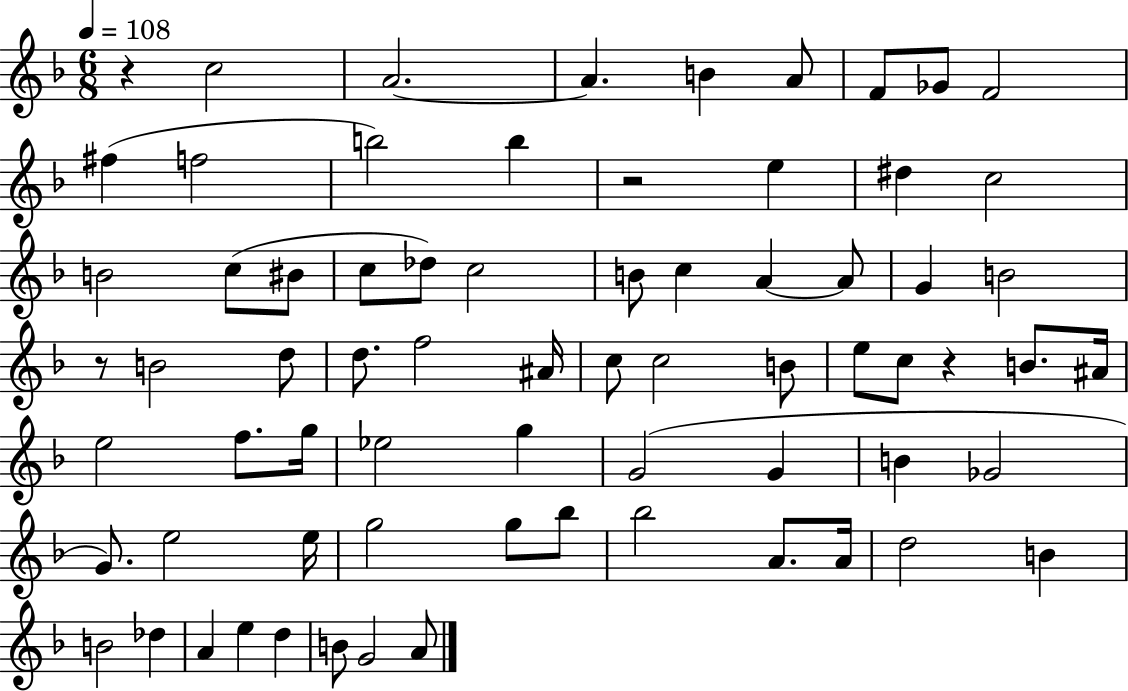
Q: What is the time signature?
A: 6/8